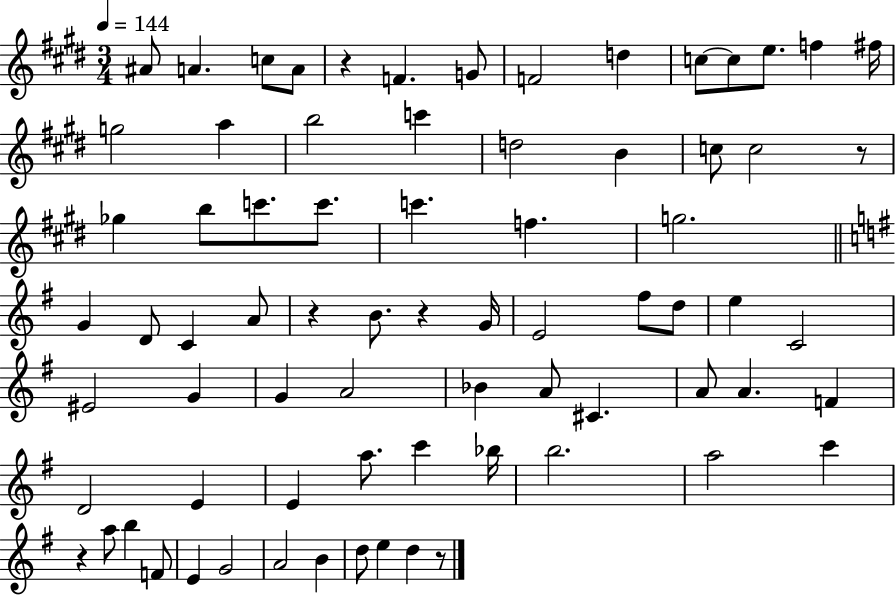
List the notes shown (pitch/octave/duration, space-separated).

A#4/e A4/q. C5/e A4/e R/q F4/q. G4/e F4/h D5/q C5/e C5/e E5/e. F5/q F#5/s G5/h A5/q B5/h C6/q D5/h B4/q C5/e C5/h R/e Gb5/q B5/e C6/e. C6/e. C6/q. F5/q. G5/h. G4/q D4/e C4/q A4/e R/q B4/e. R/q G4/s E4/h F#5/e D5/e E5/q C4/h E#4/h G4/q G4/q A4/h Bb4/q A4/e C#4/q. A4/e A4/q. F4/q D4/h E4/q E4/q A5/e. C6/q Bb5/s B5/h. A5/h C6/q R/q A5/e B5/q F4/e E4/q G4/h A4/h B4/q D5/e E5/q D5/q R/e